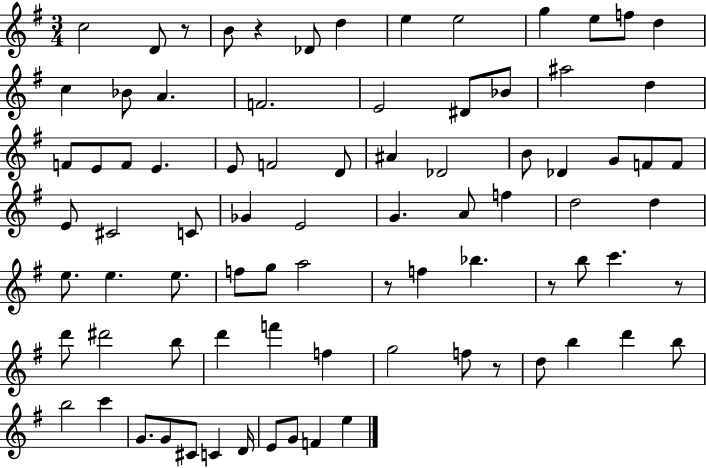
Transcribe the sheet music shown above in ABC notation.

X:1
T:
M:3/4
L:1/8
K:G
c4 D z | B z2 _D =d2 | e2 e4 | g2 e =f d2 |
c2 _B A3 | =F6 | E4 ^D _B | ^a4 d2 |
=F E =F E3 | E =F4 D | ^A2 _D4 | B _D2 G =F =F |
E ^C4 =C | _G2 E4 | G3 A =f2 | d4 d2 |
e3/2 e3 e3/2 | =f g a4 | z =f2 _b3 | z b c'3 z |
d' ^d'4 b | d'2 =f'2 =f2 | g4 =f z | d b2 d'2 b |
b4 c'2 | G3/2 G ^C =C2 D/2 | E G =F2 e2 |]